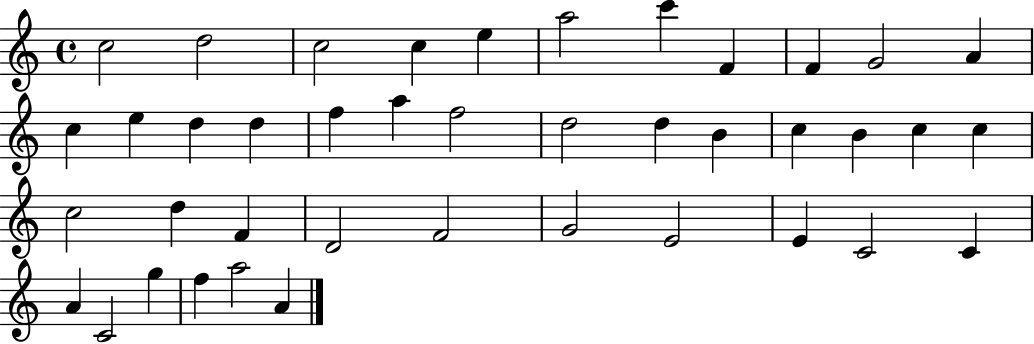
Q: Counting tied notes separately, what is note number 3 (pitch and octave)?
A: C5